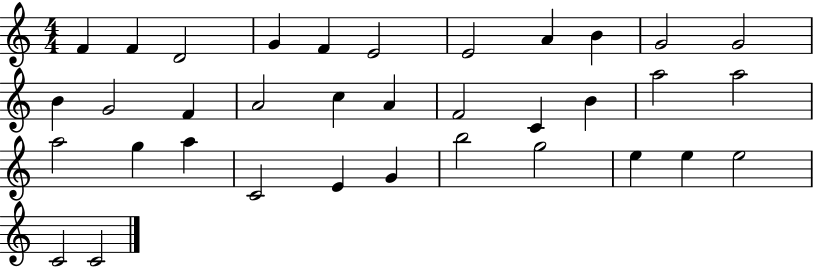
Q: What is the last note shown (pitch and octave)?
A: C4